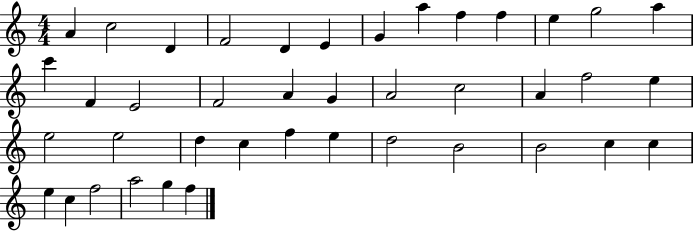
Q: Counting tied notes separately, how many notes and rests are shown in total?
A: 41